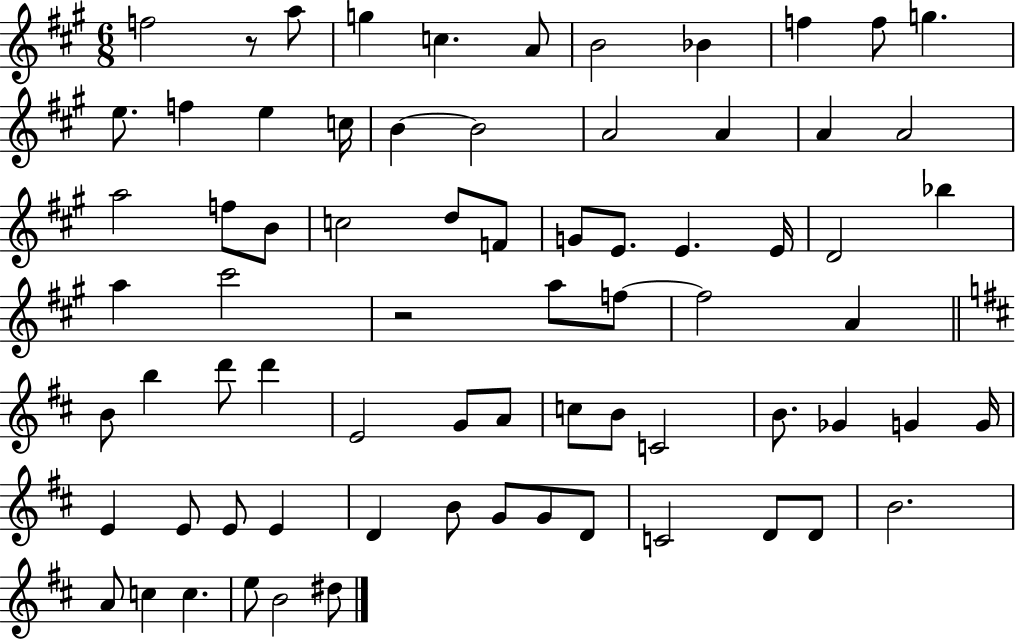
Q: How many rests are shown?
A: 2